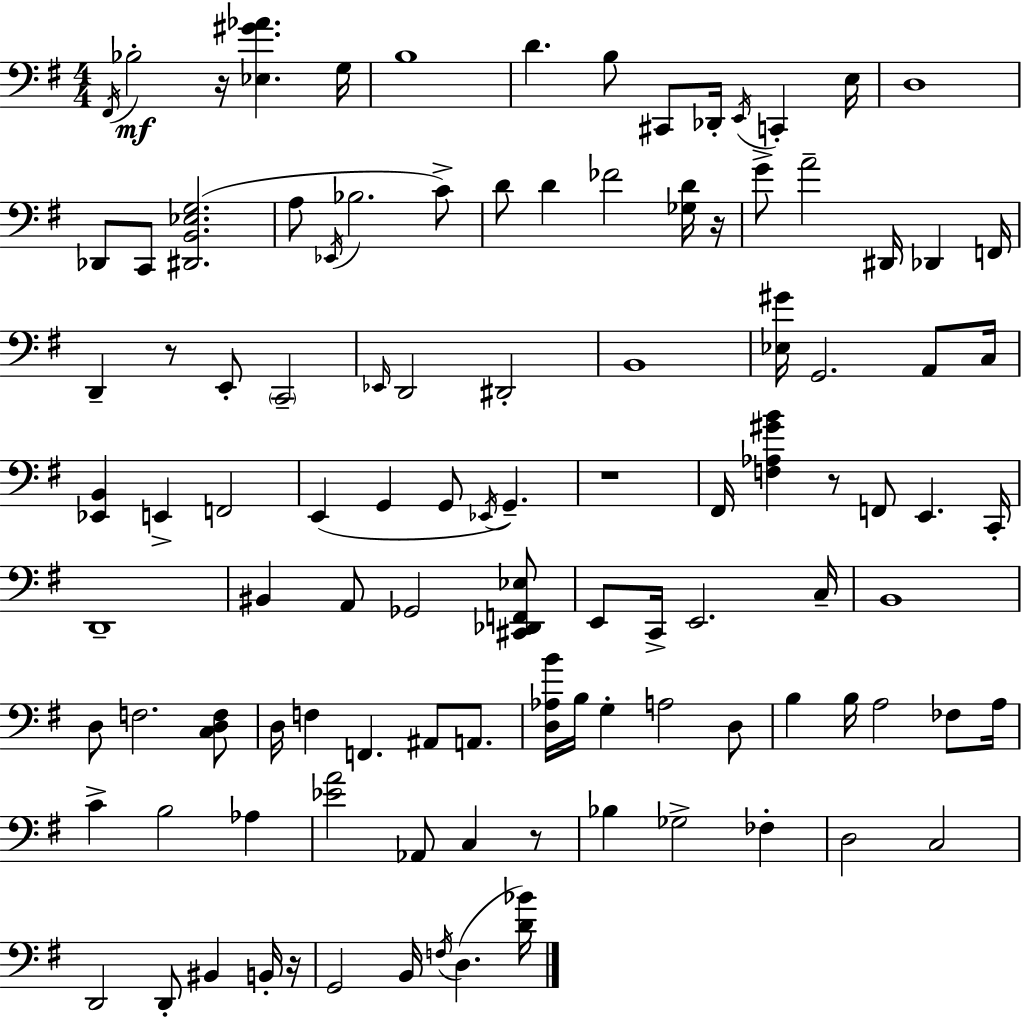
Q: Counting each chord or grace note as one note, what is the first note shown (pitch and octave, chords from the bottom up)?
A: F#2